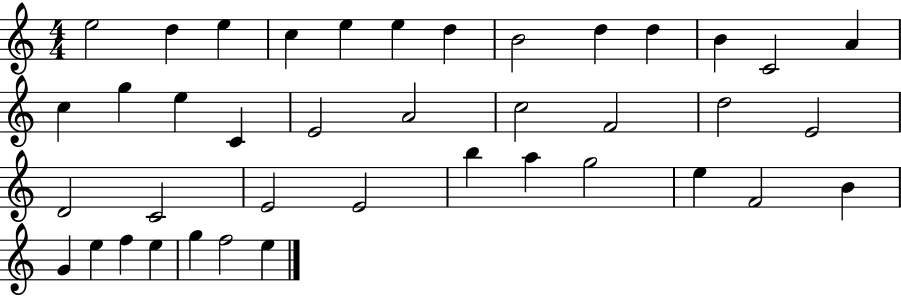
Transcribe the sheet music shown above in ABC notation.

X:1
T:
M:4/4
L:1/8
K:C
e4 d2 e2 | c2 e2 e2 d2 | B4 d2 d2 | B2 C4 A2 |
c2 g2 e2 C2 | E4 A4 | c4 F4 | d4 E4 |
D4 C4 | E4 E4 | b2 a2 g4 | e2 F4 B2 |
G2 e2 f2 e2 | g2 f4 e2 |]